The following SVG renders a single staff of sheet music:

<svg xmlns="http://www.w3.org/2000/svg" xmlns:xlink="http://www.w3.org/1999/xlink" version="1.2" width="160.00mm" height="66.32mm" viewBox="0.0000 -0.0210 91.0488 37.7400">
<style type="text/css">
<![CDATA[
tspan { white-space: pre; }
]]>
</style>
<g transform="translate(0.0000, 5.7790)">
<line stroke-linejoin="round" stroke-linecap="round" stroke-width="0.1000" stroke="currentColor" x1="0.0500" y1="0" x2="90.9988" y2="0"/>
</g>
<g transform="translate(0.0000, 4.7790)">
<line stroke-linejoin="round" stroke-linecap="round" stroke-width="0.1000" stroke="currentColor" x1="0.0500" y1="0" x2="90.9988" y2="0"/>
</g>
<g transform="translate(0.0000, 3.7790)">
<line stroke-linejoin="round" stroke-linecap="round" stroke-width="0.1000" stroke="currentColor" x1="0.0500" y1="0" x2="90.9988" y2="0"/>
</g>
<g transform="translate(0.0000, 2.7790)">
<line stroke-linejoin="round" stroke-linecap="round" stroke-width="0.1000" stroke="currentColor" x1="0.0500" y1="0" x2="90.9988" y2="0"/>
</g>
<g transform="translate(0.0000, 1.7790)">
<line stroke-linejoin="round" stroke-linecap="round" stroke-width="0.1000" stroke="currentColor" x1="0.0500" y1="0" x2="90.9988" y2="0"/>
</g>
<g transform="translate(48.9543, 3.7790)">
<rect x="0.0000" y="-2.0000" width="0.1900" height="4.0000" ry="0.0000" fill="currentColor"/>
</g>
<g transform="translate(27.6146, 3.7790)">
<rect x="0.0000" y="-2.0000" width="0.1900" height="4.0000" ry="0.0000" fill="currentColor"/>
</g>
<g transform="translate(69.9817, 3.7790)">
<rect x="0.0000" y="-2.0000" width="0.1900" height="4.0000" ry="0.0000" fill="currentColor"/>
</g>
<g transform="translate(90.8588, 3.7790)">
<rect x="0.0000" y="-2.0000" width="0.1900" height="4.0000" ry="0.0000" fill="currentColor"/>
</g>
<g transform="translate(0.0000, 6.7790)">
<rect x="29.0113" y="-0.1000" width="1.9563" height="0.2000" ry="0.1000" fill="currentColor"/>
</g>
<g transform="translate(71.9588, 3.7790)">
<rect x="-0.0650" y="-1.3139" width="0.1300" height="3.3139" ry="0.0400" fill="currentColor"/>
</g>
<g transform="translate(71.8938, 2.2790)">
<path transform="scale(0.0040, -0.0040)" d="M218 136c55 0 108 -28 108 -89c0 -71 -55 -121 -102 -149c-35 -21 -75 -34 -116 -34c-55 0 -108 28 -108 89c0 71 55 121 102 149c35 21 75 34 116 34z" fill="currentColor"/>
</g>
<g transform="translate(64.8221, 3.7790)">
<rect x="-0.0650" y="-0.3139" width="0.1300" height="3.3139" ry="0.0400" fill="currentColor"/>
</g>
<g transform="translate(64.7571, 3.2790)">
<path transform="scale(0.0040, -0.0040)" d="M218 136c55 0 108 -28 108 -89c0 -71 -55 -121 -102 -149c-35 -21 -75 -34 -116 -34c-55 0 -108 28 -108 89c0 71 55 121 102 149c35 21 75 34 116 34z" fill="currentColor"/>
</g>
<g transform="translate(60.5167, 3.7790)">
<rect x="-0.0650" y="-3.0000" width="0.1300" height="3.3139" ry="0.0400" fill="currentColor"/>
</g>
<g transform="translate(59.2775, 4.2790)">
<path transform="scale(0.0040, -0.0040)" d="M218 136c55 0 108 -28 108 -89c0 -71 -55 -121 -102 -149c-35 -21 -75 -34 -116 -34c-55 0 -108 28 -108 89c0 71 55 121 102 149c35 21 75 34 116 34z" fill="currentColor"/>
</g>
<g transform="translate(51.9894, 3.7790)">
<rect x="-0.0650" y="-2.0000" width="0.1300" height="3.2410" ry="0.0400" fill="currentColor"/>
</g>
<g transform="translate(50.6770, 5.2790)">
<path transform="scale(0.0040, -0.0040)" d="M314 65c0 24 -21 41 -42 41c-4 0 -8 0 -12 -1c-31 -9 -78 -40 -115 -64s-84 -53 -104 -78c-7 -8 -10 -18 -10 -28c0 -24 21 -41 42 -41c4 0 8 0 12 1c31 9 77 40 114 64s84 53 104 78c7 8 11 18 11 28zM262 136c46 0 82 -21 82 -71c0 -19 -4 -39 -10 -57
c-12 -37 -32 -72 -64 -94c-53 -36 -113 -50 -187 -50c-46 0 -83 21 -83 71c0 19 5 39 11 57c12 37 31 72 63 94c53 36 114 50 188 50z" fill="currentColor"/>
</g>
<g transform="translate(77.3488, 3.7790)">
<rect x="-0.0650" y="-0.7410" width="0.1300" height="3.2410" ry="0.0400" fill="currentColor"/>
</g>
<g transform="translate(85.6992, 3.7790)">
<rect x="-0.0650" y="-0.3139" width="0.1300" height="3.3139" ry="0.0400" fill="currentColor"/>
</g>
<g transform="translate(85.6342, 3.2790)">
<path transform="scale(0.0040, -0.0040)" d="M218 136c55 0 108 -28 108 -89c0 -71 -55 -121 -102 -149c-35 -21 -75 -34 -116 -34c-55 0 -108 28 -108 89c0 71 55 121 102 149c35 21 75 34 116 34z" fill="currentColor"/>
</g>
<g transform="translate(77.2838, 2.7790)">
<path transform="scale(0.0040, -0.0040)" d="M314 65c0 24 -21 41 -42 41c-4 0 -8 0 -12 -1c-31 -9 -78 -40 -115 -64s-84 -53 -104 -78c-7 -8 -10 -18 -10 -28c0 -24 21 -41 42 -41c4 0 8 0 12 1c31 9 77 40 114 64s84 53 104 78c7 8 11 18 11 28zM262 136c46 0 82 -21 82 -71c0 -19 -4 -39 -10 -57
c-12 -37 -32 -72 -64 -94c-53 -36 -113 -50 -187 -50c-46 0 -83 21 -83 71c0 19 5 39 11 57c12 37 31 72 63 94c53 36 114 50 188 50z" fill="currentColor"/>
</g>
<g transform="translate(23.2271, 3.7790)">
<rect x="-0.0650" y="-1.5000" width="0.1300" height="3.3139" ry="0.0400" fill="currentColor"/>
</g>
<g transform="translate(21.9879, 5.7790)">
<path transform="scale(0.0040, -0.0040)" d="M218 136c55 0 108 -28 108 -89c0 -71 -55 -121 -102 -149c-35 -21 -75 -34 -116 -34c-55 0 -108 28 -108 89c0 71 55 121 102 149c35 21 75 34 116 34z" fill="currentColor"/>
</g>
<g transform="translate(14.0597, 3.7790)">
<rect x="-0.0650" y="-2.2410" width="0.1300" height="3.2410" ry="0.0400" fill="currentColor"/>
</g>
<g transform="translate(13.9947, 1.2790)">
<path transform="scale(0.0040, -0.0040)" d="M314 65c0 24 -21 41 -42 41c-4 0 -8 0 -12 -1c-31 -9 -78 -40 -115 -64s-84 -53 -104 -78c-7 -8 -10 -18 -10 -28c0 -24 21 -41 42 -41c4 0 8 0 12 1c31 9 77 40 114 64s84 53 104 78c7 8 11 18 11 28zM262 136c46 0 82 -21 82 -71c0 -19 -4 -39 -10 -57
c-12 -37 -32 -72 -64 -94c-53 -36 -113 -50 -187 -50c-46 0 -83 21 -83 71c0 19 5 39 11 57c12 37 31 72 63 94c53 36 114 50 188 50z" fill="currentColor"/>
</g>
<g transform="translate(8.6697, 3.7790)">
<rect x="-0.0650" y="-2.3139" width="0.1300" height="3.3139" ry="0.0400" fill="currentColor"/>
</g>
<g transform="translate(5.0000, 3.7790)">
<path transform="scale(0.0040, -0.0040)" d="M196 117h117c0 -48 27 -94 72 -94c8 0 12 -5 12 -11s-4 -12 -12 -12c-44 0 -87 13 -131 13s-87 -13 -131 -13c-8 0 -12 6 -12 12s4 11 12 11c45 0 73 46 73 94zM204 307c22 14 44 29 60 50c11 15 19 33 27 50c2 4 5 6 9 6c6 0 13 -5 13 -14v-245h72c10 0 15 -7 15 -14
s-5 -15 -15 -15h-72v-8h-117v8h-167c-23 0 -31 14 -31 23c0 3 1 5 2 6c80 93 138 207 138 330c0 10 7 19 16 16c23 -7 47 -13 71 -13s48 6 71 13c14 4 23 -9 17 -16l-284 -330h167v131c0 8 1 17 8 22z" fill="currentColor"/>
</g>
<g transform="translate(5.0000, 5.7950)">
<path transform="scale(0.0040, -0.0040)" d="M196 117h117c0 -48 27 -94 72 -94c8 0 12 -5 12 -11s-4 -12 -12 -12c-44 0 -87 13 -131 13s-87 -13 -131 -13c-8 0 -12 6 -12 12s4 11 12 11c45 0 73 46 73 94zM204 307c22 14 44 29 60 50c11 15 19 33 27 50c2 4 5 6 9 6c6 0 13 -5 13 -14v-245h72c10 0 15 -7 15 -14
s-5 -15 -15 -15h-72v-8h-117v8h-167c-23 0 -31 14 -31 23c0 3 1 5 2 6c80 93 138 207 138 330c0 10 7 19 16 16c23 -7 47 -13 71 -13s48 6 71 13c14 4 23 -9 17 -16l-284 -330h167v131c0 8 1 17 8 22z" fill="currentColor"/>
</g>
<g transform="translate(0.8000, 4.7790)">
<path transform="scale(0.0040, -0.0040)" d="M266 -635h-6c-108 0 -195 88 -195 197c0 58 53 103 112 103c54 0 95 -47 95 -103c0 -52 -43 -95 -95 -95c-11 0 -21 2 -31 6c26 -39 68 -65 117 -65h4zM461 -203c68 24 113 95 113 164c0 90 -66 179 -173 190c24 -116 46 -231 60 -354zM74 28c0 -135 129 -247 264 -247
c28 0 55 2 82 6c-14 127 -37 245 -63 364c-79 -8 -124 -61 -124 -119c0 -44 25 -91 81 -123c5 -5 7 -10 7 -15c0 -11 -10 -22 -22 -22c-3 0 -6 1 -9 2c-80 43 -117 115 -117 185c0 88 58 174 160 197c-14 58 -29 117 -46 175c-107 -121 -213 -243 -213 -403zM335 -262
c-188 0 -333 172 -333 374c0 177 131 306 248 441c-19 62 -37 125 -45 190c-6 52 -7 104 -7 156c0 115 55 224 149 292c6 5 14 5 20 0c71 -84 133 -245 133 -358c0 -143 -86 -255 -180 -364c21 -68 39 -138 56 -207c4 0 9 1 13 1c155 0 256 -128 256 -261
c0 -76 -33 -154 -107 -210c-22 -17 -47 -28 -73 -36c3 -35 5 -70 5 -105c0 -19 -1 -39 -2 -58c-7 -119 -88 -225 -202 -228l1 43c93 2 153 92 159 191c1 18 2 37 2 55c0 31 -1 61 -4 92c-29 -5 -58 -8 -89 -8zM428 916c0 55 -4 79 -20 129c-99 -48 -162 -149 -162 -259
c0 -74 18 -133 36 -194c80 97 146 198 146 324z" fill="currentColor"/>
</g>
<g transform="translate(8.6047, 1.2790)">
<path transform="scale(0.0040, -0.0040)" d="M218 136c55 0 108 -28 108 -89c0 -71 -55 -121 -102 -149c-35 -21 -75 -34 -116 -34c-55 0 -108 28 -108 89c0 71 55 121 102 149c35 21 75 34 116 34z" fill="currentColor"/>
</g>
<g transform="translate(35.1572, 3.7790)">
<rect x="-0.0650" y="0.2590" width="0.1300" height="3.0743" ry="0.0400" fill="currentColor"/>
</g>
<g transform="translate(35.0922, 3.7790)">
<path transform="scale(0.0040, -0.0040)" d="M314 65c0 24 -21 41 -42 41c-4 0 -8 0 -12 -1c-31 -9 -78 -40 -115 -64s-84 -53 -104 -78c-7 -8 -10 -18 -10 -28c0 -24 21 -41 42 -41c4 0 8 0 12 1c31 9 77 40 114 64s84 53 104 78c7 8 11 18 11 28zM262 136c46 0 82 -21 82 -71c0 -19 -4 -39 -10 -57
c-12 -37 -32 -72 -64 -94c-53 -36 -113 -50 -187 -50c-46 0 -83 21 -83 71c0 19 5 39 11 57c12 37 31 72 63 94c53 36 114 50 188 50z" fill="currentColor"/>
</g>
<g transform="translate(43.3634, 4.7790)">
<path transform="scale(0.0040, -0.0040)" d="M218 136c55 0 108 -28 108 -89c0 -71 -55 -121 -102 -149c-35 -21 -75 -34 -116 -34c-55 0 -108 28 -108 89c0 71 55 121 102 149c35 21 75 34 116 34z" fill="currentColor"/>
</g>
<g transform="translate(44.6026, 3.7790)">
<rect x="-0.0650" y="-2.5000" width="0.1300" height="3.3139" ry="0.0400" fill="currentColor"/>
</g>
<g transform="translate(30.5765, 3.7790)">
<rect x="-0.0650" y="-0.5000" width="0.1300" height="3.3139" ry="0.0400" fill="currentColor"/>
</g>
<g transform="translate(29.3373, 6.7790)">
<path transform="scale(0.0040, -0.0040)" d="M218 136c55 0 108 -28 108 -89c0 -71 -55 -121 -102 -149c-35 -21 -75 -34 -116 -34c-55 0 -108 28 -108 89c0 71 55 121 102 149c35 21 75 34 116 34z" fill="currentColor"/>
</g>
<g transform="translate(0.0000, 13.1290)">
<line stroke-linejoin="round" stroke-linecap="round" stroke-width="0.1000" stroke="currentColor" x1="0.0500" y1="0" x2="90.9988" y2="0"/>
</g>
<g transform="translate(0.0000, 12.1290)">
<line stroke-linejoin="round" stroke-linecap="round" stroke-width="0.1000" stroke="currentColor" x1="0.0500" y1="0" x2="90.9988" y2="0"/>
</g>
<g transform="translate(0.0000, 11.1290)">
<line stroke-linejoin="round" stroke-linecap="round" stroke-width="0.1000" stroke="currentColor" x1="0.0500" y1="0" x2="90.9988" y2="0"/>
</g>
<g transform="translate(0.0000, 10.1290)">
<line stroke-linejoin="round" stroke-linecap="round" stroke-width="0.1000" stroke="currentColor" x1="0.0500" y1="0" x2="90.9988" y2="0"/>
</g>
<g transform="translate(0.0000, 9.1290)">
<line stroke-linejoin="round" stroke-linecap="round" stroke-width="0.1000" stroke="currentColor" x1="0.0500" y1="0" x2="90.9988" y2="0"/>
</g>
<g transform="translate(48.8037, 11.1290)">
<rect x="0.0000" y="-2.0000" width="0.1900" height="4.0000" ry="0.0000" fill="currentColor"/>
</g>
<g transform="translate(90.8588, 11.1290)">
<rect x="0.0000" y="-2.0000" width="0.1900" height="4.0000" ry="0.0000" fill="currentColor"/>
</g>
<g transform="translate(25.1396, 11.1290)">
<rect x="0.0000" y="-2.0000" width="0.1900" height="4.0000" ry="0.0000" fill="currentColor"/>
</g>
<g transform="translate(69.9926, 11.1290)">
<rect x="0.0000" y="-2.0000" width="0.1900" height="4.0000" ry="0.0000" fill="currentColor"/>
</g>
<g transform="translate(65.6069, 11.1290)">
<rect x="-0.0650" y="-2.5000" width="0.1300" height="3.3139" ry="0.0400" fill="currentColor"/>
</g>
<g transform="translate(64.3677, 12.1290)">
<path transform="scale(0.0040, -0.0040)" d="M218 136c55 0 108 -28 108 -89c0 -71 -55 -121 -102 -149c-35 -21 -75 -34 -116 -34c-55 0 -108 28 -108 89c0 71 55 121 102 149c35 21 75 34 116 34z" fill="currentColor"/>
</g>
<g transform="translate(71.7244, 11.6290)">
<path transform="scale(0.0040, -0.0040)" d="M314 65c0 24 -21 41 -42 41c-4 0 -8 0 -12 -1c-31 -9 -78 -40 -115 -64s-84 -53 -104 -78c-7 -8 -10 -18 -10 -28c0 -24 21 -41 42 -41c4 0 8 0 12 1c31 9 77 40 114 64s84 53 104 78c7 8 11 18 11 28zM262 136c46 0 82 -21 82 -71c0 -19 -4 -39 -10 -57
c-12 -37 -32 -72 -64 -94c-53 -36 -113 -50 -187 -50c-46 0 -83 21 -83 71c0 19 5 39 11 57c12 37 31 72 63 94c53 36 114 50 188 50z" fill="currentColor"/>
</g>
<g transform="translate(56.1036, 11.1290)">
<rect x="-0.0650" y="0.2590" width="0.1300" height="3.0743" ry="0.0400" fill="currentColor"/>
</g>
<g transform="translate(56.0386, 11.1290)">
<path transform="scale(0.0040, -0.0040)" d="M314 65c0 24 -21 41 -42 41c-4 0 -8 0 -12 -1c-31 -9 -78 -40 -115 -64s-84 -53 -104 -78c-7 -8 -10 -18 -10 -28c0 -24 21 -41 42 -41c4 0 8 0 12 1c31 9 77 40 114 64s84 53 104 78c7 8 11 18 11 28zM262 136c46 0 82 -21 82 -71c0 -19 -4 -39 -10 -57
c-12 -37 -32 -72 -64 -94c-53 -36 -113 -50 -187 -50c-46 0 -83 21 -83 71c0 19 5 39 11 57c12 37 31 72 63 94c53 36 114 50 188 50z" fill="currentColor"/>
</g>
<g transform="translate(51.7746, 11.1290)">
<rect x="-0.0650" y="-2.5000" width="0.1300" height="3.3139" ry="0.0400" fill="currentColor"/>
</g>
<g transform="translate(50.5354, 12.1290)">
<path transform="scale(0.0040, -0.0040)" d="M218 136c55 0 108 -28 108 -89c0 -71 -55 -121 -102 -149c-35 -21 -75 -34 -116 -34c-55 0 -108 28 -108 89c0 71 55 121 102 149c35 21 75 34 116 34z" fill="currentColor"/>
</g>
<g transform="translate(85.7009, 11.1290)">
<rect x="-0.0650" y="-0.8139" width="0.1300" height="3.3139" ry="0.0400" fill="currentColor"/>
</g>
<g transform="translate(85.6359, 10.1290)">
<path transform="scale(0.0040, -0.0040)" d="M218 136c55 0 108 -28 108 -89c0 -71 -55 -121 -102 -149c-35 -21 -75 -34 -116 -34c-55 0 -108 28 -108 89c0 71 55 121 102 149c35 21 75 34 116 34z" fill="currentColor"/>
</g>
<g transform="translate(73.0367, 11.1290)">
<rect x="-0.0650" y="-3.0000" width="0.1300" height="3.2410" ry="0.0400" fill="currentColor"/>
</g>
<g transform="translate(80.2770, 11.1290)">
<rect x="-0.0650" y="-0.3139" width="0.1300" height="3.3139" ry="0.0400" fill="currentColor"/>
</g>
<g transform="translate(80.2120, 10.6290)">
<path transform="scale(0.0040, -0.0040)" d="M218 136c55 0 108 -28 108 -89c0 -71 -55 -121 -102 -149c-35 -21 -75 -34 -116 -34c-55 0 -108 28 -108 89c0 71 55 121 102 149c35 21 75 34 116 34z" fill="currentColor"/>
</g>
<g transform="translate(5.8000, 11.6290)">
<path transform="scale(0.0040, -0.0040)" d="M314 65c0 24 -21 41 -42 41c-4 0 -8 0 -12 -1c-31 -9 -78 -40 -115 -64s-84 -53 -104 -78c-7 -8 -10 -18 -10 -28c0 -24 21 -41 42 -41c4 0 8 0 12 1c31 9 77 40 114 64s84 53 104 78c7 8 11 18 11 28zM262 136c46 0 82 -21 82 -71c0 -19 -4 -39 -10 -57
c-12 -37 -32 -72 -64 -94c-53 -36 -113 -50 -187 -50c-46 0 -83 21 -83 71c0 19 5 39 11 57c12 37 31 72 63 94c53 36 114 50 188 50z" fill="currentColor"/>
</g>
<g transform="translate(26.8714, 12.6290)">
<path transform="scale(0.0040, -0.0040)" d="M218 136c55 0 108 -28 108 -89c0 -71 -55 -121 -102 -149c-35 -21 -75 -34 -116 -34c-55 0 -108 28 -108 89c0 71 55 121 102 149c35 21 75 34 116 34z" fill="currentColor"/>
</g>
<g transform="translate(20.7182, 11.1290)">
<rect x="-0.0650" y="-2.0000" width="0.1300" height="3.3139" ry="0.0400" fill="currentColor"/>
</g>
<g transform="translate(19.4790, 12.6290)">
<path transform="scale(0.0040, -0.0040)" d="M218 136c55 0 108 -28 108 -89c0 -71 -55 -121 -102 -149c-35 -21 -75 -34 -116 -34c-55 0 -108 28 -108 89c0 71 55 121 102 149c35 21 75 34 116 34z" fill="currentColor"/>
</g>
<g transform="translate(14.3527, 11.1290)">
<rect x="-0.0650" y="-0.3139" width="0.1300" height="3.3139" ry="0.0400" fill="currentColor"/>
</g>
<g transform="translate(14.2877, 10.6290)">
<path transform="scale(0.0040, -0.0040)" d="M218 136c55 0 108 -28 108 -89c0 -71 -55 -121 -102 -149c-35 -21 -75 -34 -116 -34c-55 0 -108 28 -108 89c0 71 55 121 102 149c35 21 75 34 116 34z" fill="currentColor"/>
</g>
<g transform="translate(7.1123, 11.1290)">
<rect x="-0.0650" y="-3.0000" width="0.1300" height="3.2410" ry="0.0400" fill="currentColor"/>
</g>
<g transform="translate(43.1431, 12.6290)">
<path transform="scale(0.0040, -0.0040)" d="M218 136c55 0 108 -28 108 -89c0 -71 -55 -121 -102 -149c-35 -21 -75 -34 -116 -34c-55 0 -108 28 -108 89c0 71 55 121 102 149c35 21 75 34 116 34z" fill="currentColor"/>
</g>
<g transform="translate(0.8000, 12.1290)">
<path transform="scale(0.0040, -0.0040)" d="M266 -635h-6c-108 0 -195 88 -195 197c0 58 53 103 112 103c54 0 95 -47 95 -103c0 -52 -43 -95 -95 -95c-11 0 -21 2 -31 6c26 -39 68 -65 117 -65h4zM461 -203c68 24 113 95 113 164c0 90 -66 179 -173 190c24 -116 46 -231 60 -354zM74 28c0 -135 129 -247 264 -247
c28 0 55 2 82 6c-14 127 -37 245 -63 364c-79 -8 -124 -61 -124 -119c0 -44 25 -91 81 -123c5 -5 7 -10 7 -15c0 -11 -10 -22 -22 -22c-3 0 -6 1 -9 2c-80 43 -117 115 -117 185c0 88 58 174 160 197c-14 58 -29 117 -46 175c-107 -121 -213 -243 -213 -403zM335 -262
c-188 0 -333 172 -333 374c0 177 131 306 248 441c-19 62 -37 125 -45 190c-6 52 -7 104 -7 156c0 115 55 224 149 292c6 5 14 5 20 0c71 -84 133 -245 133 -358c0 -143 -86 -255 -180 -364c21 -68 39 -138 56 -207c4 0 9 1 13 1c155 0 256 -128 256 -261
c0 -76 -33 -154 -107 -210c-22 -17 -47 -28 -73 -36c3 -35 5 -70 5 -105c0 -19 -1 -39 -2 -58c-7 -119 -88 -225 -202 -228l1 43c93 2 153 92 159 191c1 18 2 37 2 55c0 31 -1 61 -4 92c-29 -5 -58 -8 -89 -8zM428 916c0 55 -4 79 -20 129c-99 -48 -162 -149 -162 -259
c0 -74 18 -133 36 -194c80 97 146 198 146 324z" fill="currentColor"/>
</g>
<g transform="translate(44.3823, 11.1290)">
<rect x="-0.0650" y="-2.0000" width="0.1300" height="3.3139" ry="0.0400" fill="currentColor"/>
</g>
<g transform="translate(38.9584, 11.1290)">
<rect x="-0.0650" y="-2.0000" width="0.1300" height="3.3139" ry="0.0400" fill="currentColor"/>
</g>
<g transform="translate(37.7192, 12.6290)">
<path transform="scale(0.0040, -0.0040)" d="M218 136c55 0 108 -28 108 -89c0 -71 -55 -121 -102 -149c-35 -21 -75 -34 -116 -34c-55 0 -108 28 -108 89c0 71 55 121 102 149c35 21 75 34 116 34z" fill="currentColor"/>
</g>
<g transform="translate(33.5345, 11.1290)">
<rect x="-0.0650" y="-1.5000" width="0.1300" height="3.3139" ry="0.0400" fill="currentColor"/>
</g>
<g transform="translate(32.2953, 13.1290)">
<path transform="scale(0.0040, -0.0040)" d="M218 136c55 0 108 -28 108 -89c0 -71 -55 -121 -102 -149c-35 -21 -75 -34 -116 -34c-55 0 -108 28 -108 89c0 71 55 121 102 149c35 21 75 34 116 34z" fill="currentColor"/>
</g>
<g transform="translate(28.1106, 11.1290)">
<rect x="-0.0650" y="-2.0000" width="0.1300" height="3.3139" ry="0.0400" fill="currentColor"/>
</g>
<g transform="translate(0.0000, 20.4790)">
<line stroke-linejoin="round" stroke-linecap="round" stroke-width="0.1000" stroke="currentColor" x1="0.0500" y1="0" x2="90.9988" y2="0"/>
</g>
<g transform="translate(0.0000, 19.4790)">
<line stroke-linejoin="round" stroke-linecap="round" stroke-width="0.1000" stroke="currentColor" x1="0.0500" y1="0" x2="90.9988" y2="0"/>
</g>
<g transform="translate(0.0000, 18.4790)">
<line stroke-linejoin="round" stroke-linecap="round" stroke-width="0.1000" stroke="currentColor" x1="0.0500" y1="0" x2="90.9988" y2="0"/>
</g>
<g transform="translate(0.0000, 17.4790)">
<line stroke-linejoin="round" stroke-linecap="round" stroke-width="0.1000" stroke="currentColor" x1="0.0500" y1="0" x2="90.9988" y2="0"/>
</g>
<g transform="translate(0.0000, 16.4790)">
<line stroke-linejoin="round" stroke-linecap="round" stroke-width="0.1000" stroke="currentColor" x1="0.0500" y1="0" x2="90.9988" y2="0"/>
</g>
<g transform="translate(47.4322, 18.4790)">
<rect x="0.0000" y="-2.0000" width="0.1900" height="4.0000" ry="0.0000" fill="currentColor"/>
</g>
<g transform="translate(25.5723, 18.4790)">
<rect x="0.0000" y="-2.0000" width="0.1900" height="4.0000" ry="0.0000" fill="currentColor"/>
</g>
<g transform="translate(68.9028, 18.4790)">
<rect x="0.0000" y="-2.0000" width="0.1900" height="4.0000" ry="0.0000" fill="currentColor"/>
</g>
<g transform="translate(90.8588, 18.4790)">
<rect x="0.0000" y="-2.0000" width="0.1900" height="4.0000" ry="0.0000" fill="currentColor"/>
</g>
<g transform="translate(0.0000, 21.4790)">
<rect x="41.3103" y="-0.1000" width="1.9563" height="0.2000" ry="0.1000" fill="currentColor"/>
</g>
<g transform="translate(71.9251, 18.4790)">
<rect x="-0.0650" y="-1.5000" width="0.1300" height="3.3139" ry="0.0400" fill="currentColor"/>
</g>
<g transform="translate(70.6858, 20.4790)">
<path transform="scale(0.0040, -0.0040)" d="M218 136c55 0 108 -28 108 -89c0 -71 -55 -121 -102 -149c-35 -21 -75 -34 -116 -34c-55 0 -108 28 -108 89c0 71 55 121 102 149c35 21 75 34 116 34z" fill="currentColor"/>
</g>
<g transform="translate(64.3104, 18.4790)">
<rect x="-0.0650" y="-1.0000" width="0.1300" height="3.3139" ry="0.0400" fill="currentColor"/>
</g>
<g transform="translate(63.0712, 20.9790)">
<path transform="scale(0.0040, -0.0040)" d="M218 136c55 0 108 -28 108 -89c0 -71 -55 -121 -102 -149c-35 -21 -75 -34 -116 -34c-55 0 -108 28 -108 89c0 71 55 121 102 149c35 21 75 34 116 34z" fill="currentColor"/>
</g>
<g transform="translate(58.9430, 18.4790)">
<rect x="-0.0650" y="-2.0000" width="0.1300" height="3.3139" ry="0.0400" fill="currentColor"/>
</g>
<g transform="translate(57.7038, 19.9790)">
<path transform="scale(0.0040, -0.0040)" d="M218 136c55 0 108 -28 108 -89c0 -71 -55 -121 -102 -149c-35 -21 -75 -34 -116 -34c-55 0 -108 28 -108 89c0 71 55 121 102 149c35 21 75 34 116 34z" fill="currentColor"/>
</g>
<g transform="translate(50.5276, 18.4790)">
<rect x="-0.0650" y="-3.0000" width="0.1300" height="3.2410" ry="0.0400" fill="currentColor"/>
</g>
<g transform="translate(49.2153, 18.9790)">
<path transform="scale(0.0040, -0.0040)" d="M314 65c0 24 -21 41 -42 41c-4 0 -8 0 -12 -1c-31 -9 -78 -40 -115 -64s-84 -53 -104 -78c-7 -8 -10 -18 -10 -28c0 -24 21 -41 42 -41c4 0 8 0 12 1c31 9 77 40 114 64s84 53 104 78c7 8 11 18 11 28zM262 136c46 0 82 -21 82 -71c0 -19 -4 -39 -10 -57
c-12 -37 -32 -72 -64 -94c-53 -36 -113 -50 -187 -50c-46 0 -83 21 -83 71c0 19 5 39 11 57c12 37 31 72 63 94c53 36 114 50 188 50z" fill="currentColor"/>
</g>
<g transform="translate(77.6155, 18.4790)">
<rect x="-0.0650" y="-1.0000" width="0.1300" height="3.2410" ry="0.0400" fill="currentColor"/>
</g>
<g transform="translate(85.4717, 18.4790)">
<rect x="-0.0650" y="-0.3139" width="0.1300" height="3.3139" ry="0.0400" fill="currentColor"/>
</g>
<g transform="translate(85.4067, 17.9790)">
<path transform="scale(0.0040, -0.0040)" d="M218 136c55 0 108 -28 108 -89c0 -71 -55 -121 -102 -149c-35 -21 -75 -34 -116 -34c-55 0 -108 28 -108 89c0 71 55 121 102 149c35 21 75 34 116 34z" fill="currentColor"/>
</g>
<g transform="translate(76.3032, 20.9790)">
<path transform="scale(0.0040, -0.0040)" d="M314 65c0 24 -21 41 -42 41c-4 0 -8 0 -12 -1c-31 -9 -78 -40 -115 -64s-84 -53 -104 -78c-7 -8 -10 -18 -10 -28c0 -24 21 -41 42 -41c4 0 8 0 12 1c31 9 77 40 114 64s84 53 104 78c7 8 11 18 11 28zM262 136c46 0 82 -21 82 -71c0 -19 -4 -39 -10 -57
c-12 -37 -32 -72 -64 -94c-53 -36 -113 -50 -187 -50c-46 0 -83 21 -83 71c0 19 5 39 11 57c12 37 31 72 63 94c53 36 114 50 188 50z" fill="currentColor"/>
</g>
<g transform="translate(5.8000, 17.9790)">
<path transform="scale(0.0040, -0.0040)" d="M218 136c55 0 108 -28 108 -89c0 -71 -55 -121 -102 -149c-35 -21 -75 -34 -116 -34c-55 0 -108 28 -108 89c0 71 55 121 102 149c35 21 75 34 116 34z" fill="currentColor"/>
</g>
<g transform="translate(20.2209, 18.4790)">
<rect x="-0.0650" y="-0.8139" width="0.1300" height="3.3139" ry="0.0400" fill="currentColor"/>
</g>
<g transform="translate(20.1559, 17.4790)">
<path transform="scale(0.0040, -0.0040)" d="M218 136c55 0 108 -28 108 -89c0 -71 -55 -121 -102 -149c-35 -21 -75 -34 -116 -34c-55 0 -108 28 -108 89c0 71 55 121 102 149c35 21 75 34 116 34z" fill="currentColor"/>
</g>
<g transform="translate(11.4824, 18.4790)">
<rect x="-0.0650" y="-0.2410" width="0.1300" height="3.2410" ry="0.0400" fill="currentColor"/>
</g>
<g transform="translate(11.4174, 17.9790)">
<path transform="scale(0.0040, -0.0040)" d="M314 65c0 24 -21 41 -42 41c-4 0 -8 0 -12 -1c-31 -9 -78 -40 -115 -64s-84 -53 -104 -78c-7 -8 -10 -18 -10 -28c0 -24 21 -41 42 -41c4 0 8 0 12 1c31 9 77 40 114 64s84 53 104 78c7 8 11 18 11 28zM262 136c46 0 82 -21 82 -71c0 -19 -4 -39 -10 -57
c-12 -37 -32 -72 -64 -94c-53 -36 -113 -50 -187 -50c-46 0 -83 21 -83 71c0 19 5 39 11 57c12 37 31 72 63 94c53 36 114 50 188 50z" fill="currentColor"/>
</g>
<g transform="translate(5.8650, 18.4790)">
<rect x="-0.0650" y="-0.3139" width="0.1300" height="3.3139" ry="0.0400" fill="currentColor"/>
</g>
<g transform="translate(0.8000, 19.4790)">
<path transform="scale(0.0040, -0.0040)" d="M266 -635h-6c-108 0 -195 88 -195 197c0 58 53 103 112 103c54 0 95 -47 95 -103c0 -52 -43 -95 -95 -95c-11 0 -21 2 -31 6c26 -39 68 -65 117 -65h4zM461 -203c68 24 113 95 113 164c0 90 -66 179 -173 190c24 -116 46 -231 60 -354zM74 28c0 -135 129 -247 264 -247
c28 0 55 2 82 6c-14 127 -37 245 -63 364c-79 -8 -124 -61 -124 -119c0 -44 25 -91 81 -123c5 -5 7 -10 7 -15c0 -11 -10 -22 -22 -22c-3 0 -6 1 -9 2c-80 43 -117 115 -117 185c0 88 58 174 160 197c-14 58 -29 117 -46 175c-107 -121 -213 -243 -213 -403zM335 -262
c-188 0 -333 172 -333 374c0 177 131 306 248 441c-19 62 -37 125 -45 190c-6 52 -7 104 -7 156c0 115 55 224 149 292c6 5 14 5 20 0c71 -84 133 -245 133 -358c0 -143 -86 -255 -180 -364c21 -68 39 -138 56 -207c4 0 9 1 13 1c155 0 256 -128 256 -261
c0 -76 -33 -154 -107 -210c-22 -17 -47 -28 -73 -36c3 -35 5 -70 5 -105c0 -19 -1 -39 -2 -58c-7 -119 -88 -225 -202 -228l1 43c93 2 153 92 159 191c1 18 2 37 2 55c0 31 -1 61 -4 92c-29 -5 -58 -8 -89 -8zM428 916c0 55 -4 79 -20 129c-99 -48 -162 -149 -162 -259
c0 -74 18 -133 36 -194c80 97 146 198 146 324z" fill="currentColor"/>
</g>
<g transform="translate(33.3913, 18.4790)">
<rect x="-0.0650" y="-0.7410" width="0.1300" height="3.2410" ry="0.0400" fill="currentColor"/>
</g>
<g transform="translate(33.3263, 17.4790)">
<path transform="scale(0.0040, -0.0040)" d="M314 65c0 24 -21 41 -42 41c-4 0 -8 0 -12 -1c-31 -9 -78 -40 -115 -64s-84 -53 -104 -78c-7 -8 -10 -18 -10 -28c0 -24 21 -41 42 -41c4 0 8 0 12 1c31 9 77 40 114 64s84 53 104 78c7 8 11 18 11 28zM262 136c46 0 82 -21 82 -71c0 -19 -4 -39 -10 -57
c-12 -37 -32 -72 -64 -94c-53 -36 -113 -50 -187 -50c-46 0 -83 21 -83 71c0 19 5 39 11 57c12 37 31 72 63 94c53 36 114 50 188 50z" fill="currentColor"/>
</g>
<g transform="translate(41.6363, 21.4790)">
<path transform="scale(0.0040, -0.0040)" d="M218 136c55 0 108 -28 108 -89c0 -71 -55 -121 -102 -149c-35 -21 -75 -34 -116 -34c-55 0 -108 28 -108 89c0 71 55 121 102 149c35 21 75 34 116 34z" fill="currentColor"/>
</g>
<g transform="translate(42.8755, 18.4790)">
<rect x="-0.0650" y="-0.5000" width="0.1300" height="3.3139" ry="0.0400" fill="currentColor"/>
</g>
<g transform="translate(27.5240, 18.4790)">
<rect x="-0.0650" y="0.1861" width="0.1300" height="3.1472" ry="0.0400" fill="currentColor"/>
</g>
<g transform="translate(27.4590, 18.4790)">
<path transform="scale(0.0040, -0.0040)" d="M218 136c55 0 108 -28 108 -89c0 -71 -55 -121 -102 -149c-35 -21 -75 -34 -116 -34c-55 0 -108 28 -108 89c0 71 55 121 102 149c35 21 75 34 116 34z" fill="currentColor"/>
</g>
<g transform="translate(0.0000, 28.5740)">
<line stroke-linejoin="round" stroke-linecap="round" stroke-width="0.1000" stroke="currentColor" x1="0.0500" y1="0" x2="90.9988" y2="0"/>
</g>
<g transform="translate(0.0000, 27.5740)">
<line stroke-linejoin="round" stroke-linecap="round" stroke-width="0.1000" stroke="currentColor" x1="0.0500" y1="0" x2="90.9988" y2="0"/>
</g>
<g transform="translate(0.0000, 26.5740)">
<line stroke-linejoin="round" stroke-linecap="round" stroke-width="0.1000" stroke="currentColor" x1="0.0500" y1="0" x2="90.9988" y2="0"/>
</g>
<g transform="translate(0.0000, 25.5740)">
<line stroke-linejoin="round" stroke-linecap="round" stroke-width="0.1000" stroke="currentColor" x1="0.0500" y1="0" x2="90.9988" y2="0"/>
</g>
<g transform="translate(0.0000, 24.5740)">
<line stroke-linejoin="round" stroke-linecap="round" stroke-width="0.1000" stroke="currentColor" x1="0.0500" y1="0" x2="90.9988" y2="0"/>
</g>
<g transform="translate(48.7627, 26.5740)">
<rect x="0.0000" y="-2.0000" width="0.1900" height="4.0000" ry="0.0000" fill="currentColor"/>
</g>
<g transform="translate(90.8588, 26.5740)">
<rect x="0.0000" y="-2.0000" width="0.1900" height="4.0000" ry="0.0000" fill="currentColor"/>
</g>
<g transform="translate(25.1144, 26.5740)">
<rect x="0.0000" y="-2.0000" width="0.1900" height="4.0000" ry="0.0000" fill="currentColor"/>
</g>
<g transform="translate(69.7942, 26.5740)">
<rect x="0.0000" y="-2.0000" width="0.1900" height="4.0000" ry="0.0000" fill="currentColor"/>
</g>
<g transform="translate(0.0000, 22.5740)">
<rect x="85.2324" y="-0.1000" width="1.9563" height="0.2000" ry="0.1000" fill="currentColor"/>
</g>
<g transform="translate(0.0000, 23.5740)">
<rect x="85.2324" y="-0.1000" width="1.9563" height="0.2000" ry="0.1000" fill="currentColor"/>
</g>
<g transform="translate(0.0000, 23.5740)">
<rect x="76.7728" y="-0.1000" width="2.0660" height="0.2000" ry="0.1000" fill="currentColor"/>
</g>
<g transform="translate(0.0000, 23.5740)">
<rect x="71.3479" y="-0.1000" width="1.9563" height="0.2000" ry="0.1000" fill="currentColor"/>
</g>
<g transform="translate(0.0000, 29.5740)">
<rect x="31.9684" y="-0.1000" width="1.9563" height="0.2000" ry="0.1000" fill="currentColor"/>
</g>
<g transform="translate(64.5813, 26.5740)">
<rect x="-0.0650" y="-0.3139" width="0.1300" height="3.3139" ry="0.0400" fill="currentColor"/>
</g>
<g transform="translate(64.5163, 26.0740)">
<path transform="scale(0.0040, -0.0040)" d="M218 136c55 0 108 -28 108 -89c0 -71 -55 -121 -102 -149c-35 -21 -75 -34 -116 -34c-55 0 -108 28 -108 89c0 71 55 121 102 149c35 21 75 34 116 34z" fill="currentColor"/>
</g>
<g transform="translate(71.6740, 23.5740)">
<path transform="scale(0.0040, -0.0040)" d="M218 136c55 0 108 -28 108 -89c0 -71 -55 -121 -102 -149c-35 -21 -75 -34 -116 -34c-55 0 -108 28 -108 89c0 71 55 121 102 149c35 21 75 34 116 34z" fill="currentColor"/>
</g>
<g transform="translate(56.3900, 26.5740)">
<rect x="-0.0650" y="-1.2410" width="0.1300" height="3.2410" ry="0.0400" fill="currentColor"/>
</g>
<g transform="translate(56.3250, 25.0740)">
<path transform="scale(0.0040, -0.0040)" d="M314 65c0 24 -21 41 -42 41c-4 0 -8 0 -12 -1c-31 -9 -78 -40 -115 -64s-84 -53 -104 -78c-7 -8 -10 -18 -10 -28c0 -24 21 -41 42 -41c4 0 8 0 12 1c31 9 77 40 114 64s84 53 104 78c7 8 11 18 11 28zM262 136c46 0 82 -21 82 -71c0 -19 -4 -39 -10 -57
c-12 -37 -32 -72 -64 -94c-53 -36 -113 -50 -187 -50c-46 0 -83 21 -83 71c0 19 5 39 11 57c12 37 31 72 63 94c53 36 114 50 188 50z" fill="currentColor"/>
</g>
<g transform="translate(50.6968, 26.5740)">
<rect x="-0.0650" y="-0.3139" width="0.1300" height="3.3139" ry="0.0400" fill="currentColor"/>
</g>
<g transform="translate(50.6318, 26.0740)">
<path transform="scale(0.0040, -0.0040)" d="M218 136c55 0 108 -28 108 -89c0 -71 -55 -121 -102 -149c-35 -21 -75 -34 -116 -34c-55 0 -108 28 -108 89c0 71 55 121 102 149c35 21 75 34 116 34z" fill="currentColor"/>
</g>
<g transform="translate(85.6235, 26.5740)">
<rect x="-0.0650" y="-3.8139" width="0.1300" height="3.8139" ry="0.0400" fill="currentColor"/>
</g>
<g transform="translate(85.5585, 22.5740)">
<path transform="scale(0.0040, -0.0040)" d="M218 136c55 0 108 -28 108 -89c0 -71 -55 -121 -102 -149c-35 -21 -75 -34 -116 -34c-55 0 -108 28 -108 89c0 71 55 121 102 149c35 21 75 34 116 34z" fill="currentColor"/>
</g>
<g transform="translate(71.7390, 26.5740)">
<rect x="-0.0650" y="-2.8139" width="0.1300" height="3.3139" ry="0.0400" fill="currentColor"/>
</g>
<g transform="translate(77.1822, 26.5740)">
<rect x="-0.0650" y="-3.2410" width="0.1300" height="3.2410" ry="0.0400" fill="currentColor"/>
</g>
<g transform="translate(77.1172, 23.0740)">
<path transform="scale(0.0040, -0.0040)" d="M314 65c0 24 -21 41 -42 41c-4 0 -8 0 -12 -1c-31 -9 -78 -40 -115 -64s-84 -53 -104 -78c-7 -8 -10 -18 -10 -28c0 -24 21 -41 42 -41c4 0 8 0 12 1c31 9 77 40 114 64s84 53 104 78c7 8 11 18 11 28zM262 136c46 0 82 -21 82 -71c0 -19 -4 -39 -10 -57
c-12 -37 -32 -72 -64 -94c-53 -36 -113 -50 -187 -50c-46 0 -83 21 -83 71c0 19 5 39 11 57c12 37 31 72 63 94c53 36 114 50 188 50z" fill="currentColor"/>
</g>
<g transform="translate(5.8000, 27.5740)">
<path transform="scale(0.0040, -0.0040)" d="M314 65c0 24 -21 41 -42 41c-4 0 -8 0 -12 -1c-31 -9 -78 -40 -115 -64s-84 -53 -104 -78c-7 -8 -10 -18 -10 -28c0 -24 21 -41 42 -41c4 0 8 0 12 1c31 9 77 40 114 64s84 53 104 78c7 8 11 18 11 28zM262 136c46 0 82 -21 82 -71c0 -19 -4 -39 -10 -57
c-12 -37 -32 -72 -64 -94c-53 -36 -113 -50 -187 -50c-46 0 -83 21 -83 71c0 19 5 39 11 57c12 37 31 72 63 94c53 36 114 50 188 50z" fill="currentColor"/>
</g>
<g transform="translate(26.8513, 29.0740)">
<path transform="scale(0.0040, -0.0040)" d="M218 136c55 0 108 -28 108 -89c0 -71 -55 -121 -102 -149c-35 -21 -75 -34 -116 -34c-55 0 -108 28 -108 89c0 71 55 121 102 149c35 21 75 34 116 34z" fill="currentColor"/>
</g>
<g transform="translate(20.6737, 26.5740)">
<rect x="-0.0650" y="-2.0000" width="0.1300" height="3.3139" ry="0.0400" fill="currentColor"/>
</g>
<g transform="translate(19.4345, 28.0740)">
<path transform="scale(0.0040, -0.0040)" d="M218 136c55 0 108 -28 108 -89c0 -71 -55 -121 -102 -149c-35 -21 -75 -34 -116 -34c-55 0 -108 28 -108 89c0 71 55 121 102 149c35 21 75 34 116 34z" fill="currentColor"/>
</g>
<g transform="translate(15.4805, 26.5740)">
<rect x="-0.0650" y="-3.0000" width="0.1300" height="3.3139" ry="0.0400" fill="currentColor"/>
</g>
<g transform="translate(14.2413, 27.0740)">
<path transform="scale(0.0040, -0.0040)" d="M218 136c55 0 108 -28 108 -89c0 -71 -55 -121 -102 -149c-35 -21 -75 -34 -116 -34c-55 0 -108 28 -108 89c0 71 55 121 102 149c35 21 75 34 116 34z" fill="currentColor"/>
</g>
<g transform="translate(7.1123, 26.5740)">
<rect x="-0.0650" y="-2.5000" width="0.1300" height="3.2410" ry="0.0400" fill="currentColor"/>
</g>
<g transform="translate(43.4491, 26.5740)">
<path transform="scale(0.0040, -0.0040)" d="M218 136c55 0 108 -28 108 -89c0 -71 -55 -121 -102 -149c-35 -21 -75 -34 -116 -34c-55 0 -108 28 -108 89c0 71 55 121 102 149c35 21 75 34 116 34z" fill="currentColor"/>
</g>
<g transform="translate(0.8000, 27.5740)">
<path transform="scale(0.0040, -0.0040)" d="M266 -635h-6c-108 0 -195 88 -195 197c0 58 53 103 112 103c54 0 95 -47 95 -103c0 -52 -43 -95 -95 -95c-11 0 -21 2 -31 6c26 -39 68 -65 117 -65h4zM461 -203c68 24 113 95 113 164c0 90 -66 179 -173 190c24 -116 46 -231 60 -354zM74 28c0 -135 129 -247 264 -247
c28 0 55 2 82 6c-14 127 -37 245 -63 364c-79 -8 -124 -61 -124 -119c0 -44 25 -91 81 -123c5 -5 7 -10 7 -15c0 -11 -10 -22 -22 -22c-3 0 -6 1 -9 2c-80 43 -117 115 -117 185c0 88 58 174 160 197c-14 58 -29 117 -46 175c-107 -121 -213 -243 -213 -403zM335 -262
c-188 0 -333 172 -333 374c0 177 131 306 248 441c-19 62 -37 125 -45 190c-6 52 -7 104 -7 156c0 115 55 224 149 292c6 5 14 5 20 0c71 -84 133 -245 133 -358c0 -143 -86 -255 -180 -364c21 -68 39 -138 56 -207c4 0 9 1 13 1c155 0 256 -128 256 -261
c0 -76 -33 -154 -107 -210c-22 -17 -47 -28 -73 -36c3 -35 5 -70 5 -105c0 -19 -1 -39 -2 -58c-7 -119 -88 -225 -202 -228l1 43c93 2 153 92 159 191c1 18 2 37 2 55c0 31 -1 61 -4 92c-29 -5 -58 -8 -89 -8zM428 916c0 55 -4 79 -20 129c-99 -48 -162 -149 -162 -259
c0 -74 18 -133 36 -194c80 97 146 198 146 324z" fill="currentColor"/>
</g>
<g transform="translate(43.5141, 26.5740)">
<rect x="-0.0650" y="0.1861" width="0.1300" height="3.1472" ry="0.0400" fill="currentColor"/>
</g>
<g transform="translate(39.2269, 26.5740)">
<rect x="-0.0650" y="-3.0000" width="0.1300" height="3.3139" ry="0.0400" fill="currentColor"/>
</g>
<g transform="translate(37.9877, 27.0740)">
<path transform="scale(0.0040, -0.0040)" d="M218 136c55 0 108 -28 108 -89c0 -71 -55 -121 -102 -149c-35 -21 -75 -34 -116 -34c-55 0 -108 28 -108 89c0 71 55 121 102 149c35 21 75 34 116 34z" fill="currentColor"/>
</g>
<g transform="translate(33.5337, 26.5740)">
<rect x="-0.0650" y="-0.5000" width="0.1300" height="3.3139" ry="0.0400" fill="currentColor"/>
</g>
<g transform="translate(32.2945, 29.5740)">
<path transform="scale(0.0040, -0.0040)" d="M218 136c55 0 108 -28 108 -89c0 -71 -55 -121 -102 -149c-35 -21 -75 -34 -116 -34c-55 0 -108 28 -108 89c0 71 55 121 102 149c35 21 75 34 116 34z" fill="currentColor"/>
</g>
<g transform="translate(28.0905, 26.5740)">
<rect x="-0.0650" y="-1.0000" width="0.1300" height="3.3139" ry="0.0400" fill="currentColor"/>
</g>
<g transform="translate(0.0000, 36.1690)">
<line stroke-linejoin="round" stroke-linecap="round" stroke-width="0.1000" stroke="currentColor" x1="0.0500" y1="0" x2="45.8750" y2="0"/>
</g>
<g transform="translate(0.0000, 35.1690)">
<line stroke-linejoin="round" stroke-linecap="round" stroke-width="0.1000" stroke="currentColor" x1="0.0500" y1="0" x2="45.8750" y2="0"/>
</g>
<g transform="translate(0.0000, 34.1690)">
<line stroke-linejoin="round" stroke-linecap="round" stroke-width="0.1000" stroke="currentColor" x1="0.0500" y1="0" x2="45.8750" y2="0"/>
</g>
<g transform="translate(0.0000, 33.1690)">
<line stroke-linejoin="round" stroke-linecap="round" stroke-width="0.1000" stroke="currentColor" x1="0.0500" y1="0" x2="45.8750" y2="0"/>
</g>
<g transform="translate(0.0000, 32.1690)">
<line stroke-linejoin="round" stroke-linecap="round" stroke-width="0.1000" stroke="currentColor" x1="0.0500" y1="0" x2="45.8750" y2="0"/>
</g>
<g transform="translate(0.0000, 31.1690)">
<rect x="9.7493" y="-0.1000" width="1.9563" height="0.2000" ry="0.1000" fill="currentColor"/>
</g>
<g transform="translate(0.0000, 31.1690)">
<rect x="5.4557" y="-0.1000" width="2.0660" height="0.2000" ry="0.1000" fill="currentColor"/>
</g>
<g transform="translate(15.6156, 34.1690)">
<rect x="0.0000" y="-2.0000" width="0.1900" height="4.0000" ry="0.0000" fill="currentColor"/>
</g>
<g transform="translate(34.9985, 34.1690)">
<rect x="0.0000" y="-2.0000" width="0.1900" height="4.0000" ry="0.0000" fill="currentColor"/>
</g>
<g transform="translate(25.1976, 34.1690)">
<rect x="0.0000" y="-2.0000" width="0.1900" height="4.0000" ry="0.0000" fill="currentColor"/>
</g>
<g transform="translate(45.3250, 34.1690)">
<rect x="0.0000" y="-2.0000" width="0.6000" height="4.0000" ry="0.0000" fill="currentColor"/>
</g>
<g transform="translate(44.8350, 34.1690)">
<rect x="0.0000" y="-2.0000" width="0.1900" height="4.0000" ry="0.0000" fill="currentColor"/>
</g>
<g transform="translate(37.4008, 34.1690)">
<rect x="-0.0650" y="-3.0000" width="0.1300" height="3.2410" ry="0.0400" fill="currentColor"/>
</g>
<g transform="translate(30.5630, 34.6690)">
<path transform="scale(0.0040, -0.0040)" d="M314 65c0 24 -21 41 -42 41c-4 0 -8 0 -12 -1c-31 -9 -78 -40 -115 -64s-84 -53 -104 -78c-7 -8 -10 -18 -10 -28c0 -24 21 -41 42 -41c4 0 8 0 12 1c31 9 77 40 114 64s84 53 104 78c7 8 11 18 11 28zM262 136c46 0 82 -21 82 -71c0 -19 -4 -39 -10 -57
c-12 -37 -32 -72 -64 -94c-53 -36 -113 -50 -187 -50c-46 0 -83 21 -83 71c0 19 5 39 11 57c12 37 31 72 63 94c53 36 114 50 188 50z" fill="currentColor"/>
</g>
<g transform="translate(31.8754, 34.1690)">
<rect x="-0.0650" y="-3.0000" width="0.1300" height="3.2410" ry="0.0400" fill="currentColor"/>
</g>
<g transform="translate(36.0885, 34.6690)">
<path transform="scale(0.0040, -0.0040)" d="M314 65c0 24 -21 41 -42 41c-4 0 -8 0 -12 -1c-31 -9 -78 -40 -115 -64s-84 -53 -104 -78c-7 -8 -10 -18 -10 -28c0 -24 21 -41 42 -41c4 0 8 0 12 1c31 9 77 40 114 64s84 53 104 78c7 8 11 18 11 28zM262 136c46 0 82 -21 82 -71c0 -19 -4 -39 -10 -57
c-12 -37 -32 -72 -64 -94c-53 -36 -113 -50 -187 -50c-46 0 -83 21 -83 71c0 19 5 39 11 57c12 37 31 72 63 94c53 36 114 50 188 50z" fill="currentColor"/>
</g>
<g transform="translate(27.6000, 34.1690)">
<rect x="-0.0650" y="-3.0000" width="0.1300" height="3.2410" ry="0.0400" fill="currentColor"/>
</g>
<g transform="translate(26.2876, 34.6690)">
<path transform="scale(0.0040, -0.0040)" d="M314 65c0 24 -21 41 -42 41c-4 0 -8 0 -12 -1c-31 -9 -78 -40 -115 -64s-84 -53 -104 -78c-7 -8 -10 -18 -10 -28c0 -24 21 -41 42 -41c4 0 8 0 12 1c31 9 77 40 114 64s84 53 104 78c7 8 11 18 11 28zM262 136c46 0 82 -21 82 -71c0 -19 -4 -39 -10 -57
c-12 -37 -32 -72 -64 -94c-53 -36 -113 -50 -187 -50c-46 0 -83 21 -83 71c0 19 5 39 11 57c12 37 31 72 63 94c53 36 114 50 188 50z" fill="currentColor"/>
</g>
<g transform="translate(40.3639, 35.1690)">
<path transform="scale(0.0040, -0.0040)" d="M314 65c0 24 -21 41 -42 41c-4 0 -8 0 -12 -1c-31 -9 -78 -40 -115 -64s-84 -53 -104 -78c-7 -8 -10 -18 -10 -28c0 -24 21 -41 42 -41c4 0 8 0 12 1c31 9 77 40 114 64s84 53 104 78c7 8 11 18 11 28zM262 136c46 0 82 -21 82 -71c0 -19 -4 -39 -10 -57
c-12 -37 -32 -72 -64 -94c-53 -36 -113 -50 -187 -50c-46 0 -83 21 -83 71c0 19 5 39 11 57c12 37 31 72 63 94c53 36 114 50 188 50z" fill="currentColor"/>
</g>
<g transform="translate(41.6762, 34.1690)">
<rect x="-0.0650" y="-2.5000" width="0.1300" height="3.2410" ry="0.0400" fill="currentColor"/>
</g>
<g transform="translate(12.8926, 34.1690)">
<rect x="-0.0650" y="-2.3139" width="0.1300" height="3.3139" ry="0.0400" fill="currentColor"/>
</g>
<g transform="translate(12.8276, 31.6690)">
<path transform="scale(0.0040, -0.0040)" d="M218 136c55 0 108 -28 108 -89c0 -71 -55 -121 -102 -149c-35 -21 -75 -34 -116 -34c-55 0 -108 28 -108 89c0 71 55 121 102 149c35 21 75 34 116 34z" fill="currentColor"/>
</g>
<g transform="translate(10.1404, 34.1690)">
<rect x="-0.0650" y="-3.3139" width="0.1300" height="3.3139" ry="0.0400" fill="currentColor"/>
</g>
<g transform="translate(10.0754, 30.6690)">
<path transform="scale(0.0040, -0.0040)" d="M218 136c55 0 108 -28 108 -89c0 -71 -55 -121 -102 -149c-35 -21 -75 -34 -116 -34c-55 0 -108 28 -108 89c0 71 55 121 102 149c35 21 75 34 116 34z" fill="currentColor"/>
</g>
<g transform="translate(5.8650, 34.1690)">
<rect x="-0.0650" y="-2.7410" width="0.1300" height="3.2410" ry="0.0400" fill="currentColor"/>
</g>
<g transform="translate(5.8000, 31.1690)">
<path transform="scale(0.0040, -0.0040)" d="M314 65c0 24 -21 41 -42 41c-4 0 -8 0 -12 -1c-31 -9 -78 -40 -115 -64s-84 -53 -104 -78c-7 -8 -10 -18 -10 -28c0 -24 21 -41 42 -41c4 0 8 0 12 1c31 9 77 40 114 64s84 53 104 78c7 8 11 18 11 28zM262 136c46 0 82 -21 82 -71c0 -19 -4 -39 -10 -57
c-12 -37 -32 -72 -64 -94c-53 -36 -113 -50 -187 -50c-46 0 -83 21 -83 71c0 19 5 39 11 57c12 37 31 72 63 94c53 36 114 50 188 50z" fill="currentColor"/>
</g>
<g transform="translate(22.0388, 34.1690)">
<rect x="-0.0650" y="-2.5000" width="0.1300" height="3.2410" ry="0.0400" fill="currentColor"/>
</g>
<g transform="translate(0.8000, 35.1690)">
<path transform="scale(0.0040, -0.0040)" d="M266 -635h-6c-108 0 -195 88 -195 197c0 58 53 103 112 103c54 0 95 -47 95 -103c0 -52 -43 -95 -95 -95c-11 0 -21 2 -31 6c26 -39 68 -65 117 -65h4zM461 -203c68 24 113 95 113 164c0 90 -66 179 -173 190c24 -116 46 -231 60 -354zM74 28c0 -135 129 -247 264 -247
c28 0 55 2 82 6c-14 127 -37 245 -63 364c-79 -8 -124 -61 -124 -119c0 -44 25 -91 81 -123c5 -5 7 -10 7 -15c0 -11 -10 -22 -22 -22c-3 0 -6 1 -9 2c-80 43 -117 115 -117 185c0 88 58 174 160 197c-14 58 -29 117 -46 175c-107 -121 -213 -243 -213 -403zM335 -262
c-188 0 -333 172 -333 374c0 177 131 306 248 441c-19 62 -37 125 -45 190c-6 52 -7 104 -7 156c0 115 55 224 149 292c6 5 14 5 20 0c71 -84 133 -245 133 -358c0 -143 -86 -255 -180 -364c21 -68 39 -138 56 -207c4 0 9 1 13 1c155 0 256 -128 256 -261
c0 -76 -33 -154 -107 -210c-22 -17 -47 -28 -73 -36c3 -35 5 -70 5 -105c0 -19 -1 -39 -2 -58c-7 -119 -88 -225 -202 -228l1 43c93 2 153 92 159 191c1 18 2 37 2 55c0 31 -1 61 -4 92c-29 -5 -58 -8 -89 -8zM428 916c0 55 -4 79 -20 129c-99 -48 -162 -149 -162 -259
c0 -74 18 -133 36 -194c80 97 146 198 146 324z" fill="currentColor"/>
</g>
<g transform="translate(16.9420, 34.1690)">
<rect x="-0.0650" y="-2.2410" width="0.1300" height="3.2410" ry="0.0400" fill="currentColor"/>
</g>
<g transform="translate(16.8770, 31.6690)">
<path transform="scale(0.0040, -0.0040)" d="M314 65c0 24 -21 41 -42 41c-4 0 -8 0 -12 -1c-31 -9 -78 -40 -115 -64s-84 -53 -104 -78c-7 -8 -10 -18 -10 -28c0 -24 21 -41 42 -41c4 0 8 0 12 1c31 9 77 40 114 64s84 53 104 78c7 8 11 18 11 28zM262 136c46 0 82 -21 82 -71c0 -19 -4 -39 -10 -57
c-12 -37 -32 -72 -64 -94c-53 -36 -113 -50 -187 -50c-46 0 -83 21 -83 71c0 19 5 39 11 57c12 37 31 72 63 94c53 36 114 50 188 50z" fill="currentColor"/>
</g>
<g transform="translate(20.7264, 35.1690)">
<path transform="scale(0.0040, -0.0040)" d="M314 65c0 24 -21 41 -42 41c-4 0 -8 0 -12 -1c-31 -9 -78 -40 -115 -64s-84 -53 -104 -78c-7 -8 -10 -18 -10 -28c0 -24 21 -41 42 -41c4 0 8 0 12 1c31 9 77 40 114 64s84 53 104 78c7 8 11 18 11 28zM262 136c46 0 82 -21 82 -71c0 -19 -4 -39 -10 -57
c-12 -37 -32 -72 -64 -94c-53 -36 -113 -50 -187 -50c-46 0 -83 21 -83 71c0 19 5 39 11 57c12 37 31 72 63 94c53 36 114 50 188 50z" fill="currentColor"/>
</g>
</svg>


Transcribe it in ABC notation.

X:1
T:
M:4/4
L:1/8
K:C
g2 g4 E2 | C2 B4 G2 | F4 A2 c2 | e2 d4 c2 |
A4 c2 F2 | F2 E2 F2 F2 | G2 B4 G2 | A4 c2 d2 |
c2 c4 d2 | B2 d4 C2 | A4 F2 D2 | E2 D4 c2 |
G4 A2 F2 | D2 C2 A2 B2 | c2 e4 c2 | a2 b4 c'2 |
a4 b2 g2 | g4 G4 | A4 A4 | A4 G4 |]